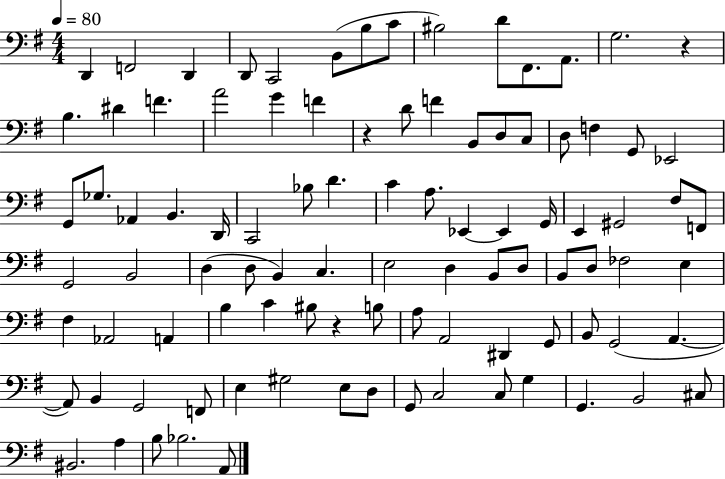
X:1
T:
M:4/4
L:1/8
Q:1/4=80
K:G clef=bass
D,,2 =F,,4 D,,2 | D,, C,,4 (B,, B, C | ^B,4) D F,,3/2 A,,3/2 | G,6 z2 |
B,3 ^D2 =F3 | A4 G2 =F2 | z2 D =F2 B,, D, C, | D, =F,2 G,, _E,,4 |
G,, _G,3/2 _A,,2 B,,3 D,,/2 | C,,4 _B, D3 | C2 A,3/2 _E,,2- _E,,2 G,,/2 | E,,2 ^G,,4 F, =F,, |
G,,4 B,,4 | (D,2 D, B,,2) C,3 | E,4 D,2 B,, D, | B,, D, _F,4 E,2 |
F,2 _A,,4 =A,,2 | B,2 C2 ^B, z2 =B, | A, A,,4 ^D,,2 G,, | B,, (G,,4 A,,3- |
A,,) B,,2 G,,4 =F,, | E,2 ^G,4 E, D, | G,, C,4 C, G,2 | G,,3 B,,4 ^C, |
^B,,6 A,2 | B, _B,6 A,, |]